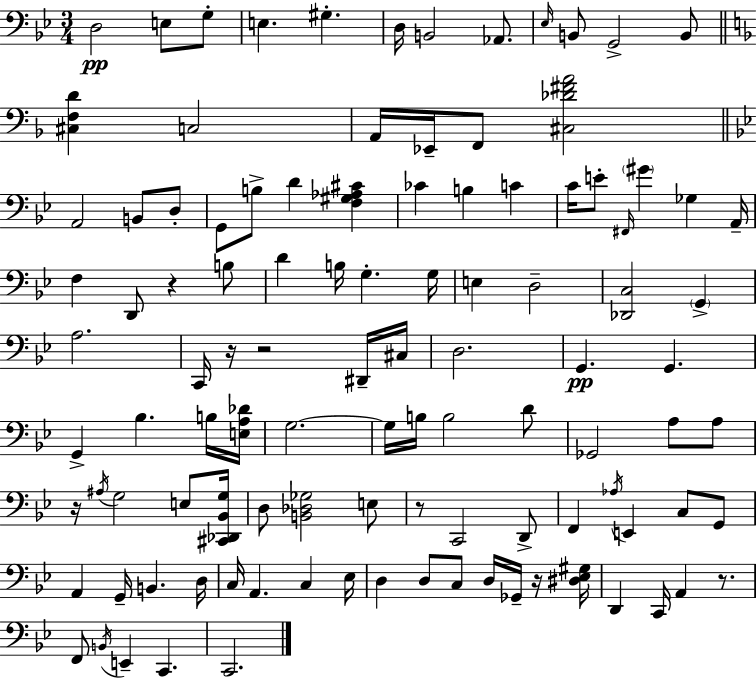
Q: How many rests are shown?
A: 7